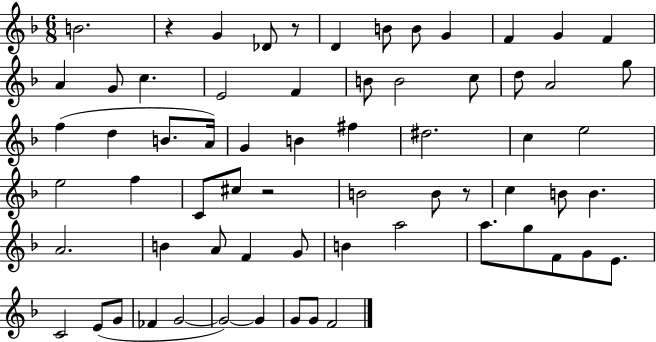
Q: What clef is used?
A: treble